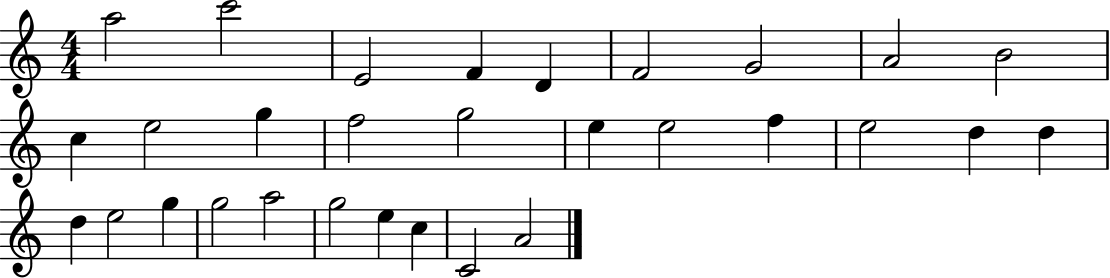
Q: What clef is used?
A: treble